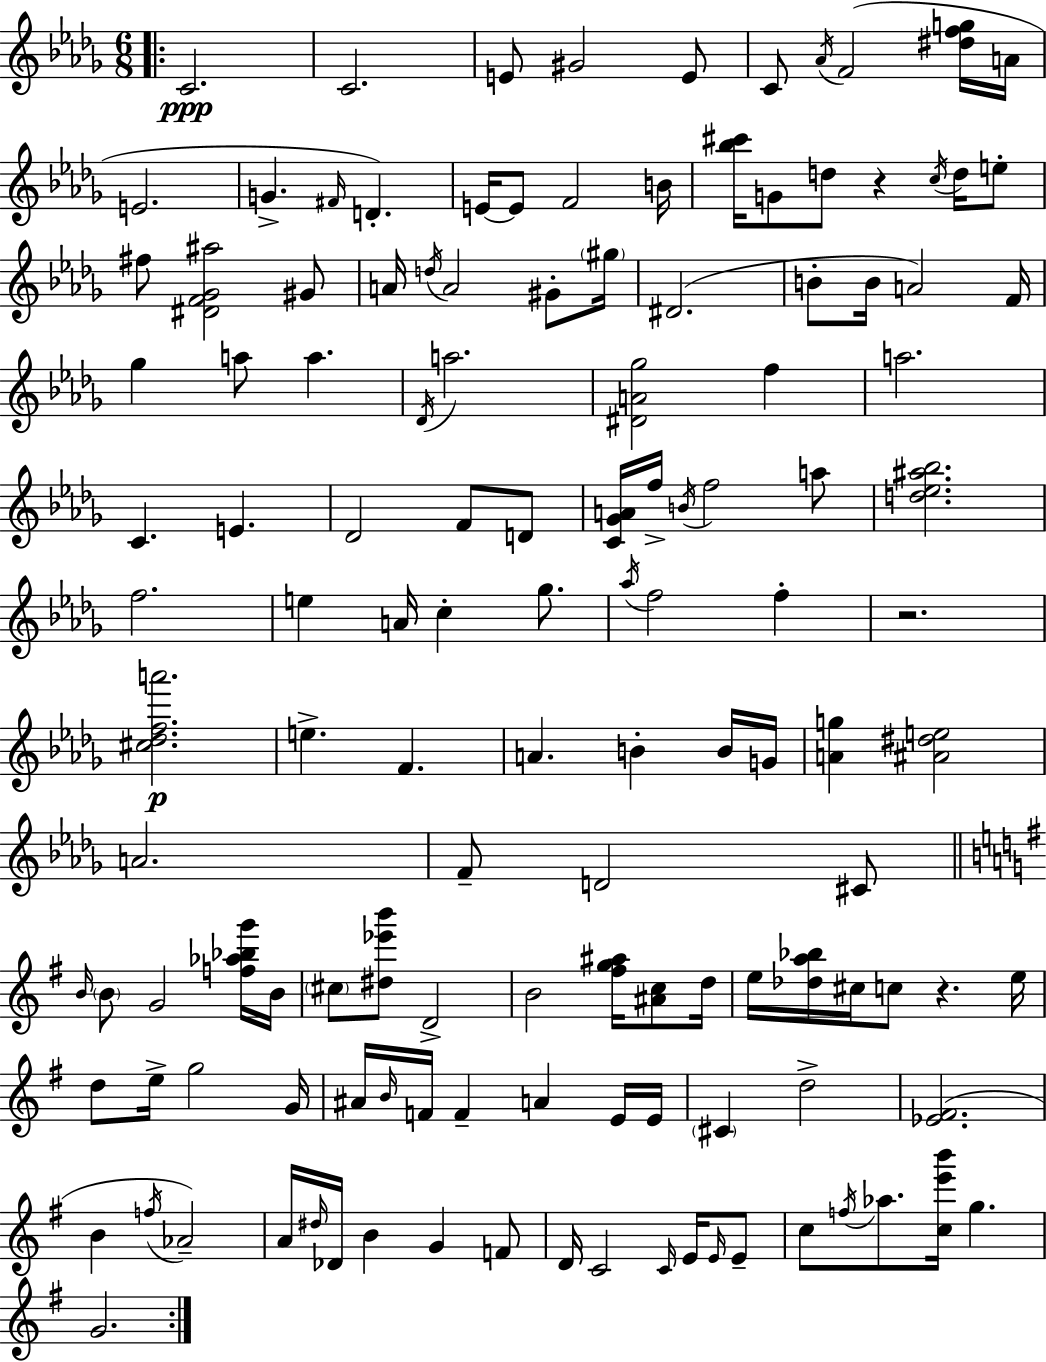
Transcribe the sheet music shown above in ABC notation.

X:1
T:
M:6/8
L:1/8
K:Bbm
|: !ppp!C6 | C6 | =E ^G4 =E | C {/A/2} (F4 [^df=g]/2 =A/2 |
=E6 | !accent!=G3 {^F/2} .=D3) | =E/2- =E F4 =B/2 | [b^c']/2 =G =d z2 {/=c/2} =d/2 .=e |
^f [^D=FG^a]4 ^G | =A/2 {/=d/2} =A4 .^G ^g/2 | (^D6 | .=B =B/2 =A4) F/2 |
g2 =a =a3 | {/D/2} =a6 | [^D=Ag]4 f2 | =a6 |
C3 =E3 | D4 F =D | [CG=A]/2 !accent!f/2 {/=B/2} f4 =a | [=de^ab]6 |
f6 | =e2 =A/2 .c2 g3/2 | {/a/2} f4 .f2 | z6 |
!p![^cdf=a']6 | !accent!=e3 F3 | =A3 .=B2 =B/2 =G/2 | [=A=g]2 [^A^d=e]4 |
=A6 | !tenuto!F =D4 ^C ||
K:G
{B/2} B G4 [=f_a_bg']/2 =B/2 | ^c [^d_e'b'] !accent!=D4 | B4 [fg^a]/2 [^Ac] d/2 | e/2 [_da_b]/2 ^c/2 =c z3 e/2 |
d !accent!e/2 g4 G/2 | ^A/2 {B/2} =F/2 !tenuto!=F2 =A2 E/2 E/2 | ^C2 !accent!d4 | ([_EF]6 |
B2 {/=f/2} !tenuto!_A4) | A/2 {^d/2} _D/2 B2 G2 =F | D/2 C4 {C/2} E/2 {E/2} !tenuto!E | c {/=f/2} _a3/2 [ce'b']/2 g3 |
G6 :|